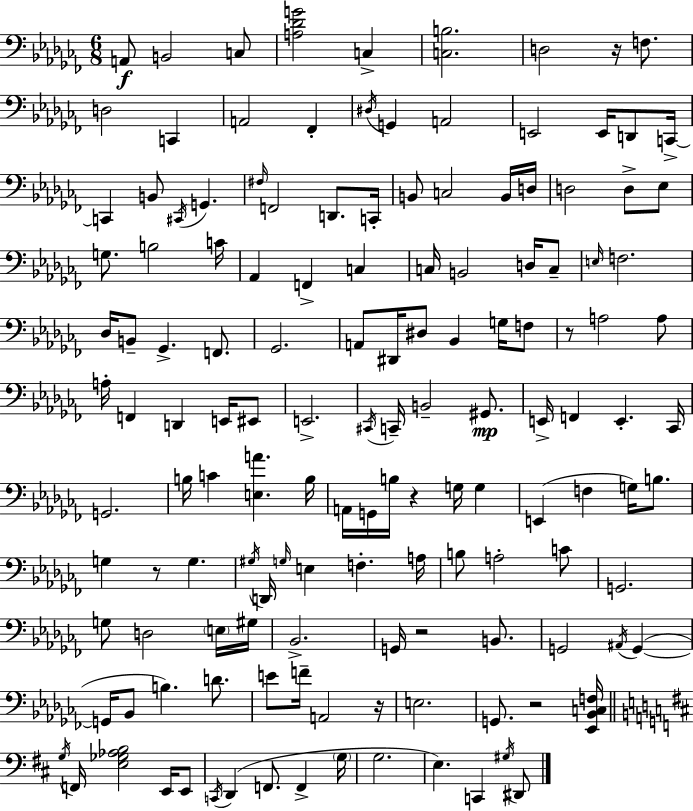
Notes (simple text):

A2/e B2/h C3/e [A3,Db4,G4]/h C3/q [C3,B3]/h. D3/h R/s F3/e. D3/h C2/q A2/h Fb2/q {D#3/s} G2/q A2/h E2/h E2/s D2/e C2/s C2/q B2/e {C#2/s} G2/q. {F#3/s} F2/h D2/e. C2/s B2/e C3/h B2/s D3/s D3/h D3/e Eb3/e G3/e. B3/h C4/s Ab2/q F2/q C3/q C3/s B2/h D3/s C3/e {E3/s} F3/h. Db3/s B2/e Gb2/q. F2/e. Gb2/h. A2/e D#2/s D#3/e Bb2/q G3/s F3/e R/e A3/h A3/e A3/s F2/q D2/q E2/s E#2/e E2/h. {C#2/s} C2/s B2/h G#2/e. E2/s F2/q E2/q. Cb2/s G2/h. B3/s C4/q [E3,A4]/q. B3/s A2/s G2/s B3/s R/q G3/s G3/q E2/q F3/q G3/s B3/e. G3/q R/e G3/q. {G#3/s} D2/s {G3/s} E3/q F3/q. A3/s B3/e A3/h C4/e G2/h. G3/e D3/h E3/s G#3/s Bb2/h. G2/s R/h B2/e. G2/h {A#2/s} G2/q G2/s Bb2/e B3/q. D4/e. E4/e F4/s A2/h R/s E3/h. G2/e. R/h [Eb2,Bb2,C3,F3]/s {G3/s} F2/s [E3,Gb3,Ab3,B3]/h E2/s E2/e {C2/s} D2/q F2/e. F2/q G3/s G3/h. E3/q. C2/q {G#3/s} D#2/e